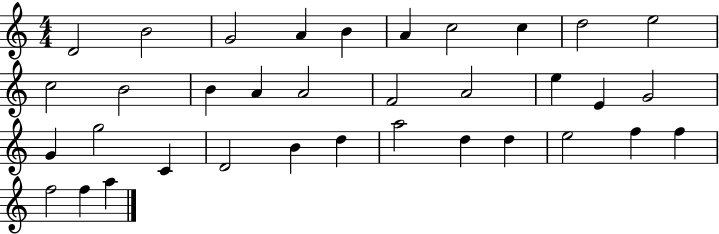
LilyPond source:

{
  \clef treble
  \numericTimeSignature
  \time 4/4
  \key c \major
  d'2 b'2 | g'2 a'4 b'4 | a'4 c''2 c''4 | d''2 e''2 | \break c''2 b'2 | b'4 a'4 a'2 | f'2 a'2 | e''4 e'4 g'2 | \break g'4 g''2 c'4 | d'2 b'4 d''4 | a''2 d''4 d''4 | e''2 f''4 f''4 | \break f''2 f''4 a''4 | \bar "|."
}